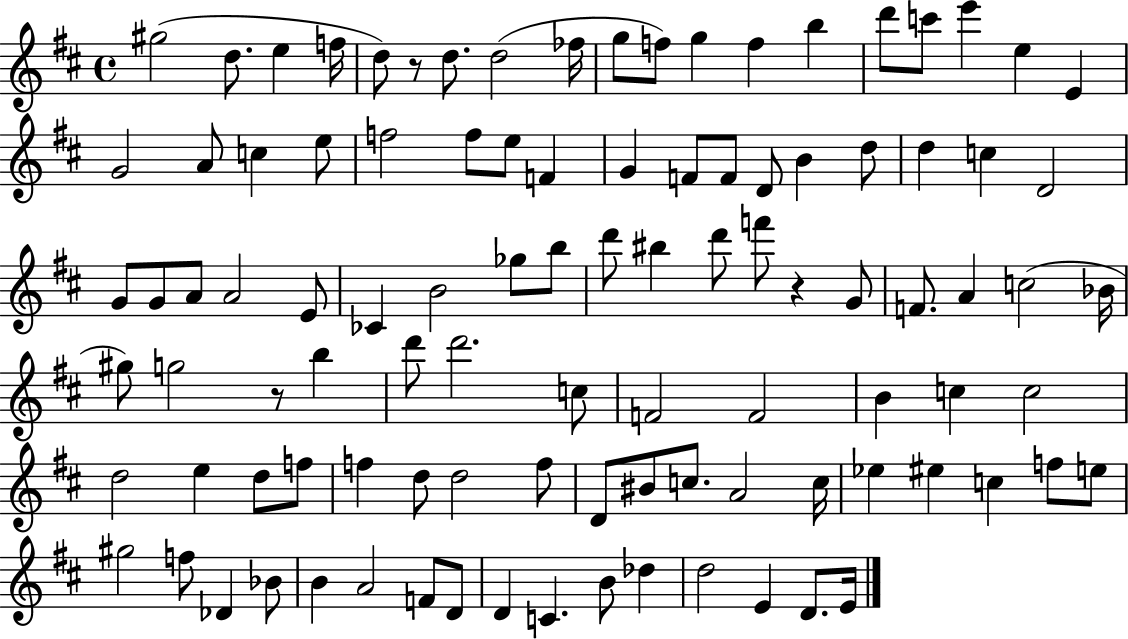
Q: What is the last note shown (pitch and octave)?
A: E4